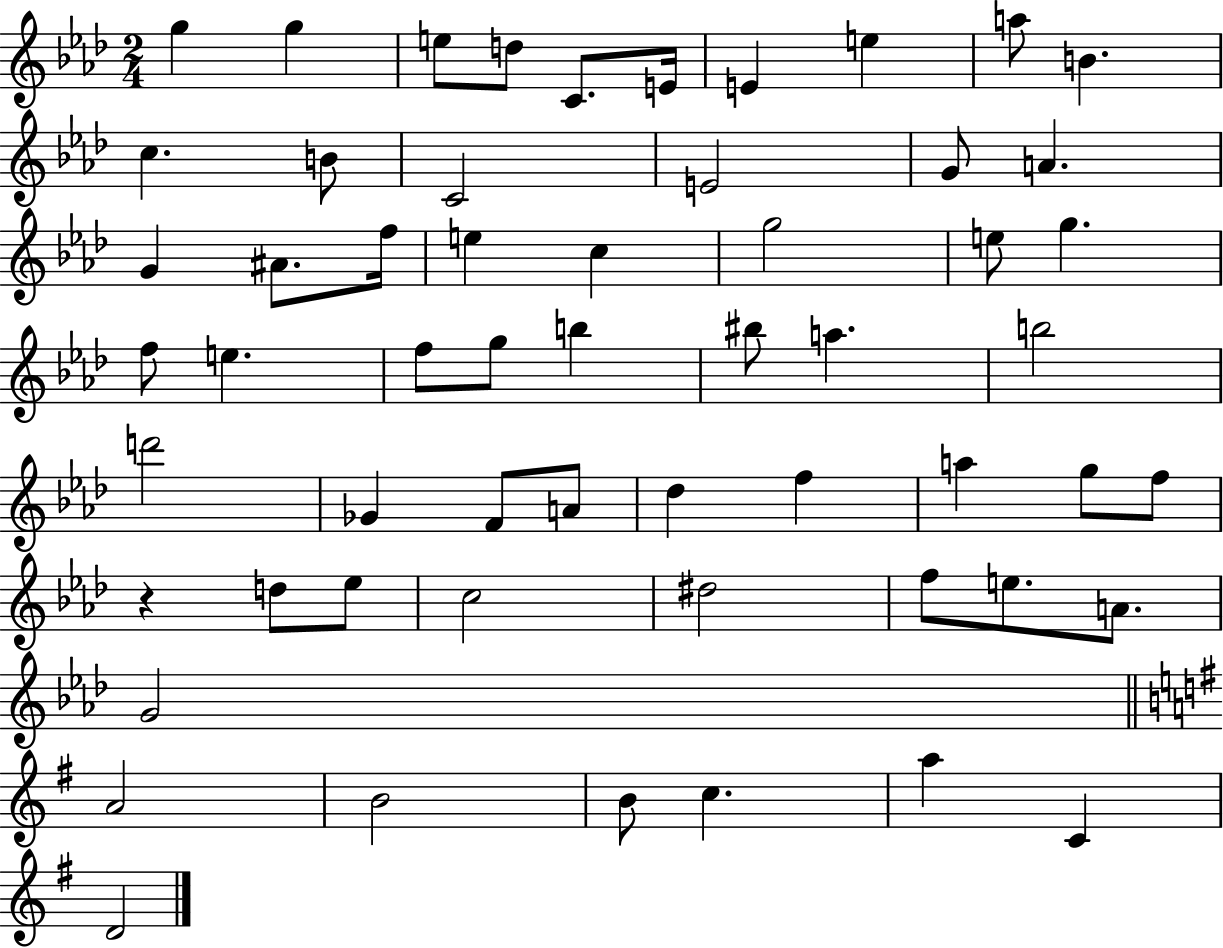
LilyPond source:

{
  \clef treble
  \numericTimeSignature
  \time 2/4
  \key aes \major
  g''4 g''4 | e''8 d''8 c'8. e'16 | e'4 e''4 | a''8 b'4. | \break c''4. b'8 | c'2 | e'2 | g'8 a'4. | \break g'4 ais'8. f''16 | e''4 c''4 | g''2 | e''8 g''4. | \break f''8 e''4. | f''8 g''8 b''4 | bis''8 a''4. | b''2 | \break d'''2 | ges'4 f'8 a'8 | des''4 f''4 | a''4 g''8 f''8 | \break r4 d''8 ees''8 | c''2 | dis''2 | f''8 e''8. a'8. | \break g'2 | \bar "||" \break \key e \minor a'2 | b'2 | b'8 c''4. | a''4 c'4 | \break d'2 | \bar "|."
}